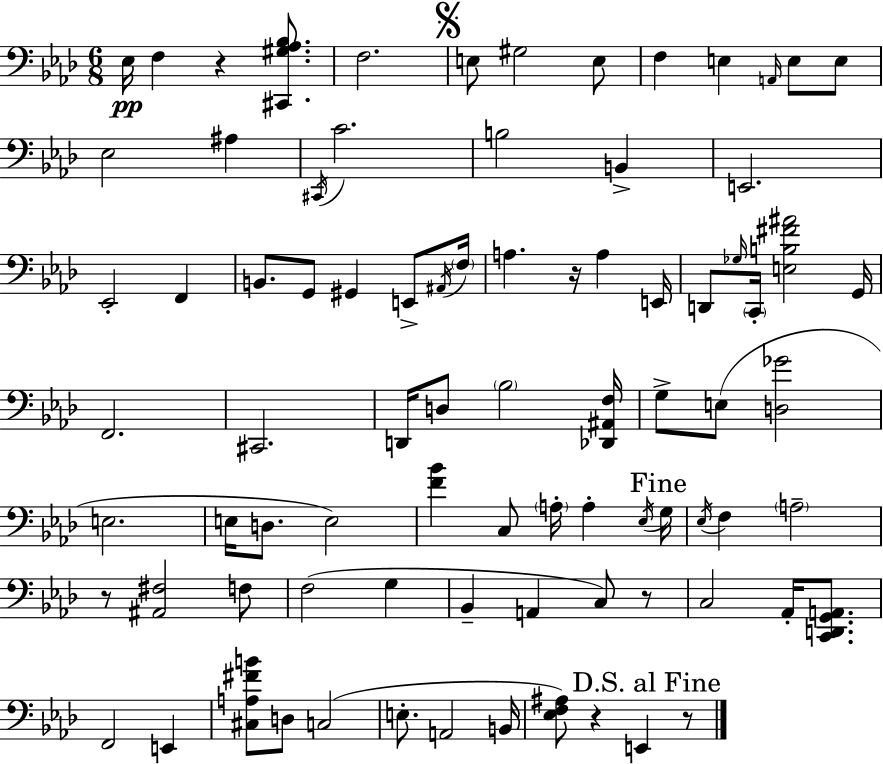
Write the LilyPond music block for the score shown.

{
  \clef bass
  \numericTimeSignature
  \time 6/8
  \key aes \major
  ees16\pp f4 r4 <cis, gis aes bes>8. | f2. | \mark \markup { \musicglyph "scripts.segno" } e8 gis2 e8 | f4 e4 \grace { a,16 } e8 e8 | \break ees2 ais4 | \acciaccatura { cis,16 } c'2. | b2 b,4-> | e,2. | \break ees,2-. f,4 | b,8. g,8 gis,4 e,8-> \acciaccatura { ais,16 } \parenthesize f16 | a4. r16 a4 e,16 | d,8 \grace { ges16 } \parenthesize c,16-. <e b fis' ais'>2 g,16 | \break f,2. | cis,2. | d,16 d8 \parenthesize bes2 <des, ais, f>16 | g8-> e8( <d ges'>2 | \break e2. | e16 d8. e2) | <f' bes'>4 c8 \parenthesize a16-. a4-. \acciaccatura { ees16 } g16 | \once \override Score.RehearsalMark.break-visibility = #begin-of-line-invisible \once \override Score.RehearsalMark.self-alignment-X = #RIGHT \mark "Fine" \acciaccatura { ees16 } f4 \parenthesize a2-- | \break r8 <ais, fis>2 f8 | f2( g4 | bes,4-- a,4 c8) r8 | c2 aes,16-. <c, d, g, a,>8. | \break f,2 e,4 | <cis a fis' b'>8 d8 c2( | e8.-. a,2 b,16 | <ees f ais>8) r4 e,4 r8 | \break \once \override Score.RehearsalMark.break-visibility = #begin-of-line-invisible \once \override Score.RehearsalMark.self-alignment-X = #RIGHT \mark "D.S. al Fine" \bar "|."
}